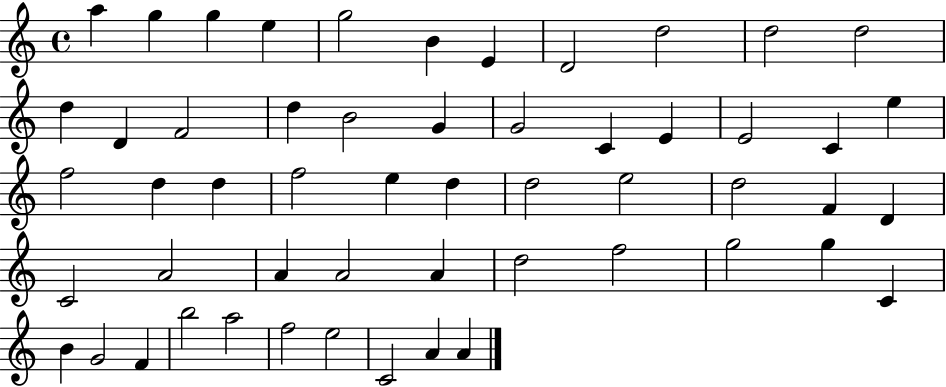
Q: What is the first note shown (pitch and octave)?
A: A5